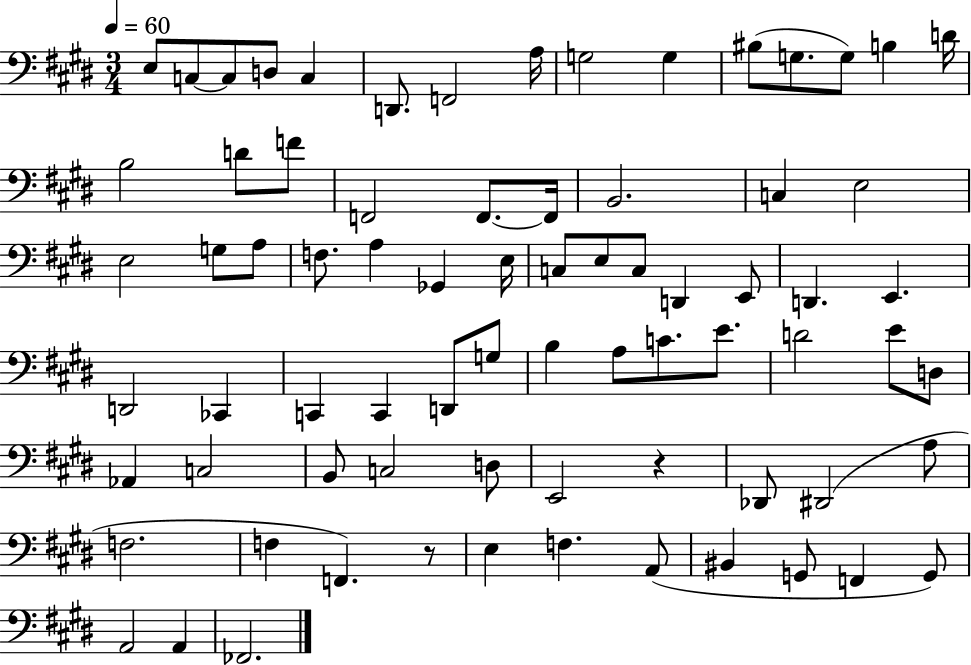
E3/e C3/e C3/e D3/e C3/q D2/e. F2/h A3/s G3/h G3/q B#3/e G3/e. G3/e B3/q D4/s B3/h D4/e F4/e F2/h F2/e. F2/s B2/h. C3/q E3/h E3/h G3/e A3/e F3/e. A3/q Gb2/q E3/s C3/e E3/e C3/e D2/q E2/e D2/q. E2/q. D2/h Cb2/q C2/q C2/q D2/e G3/e B3/q A3/e C4/e. E4/e. D4/h E4/e D3/e Ab2/q C3/h B2/e C3/h D3/e E2/h R/q Db2/e D#2/h A3/e F3/h. F3/q F2/q. R/e E3/q F3/q. A2/e B#2/q G2/e F2/q G2/e A2/h A2/q Fb2/h.